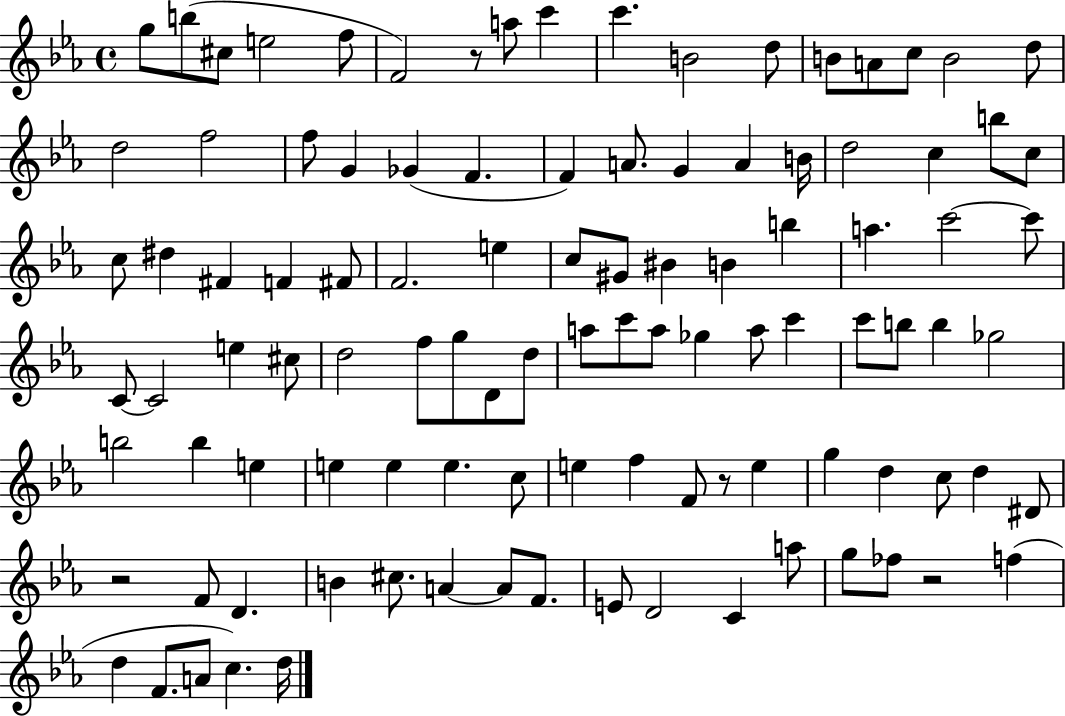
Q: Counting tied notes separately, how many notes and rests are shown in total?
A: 104